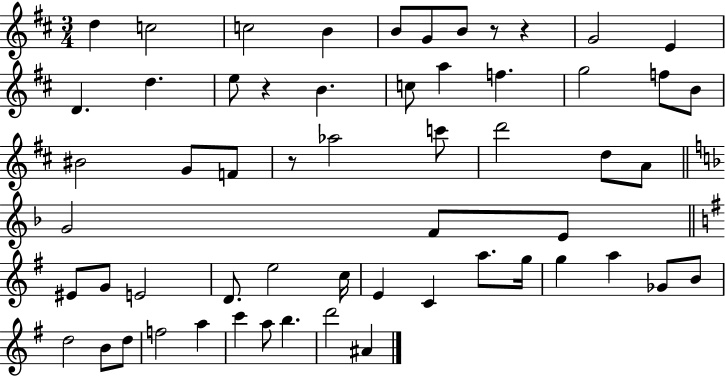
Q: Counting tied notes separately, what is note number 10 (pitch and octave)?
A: D4